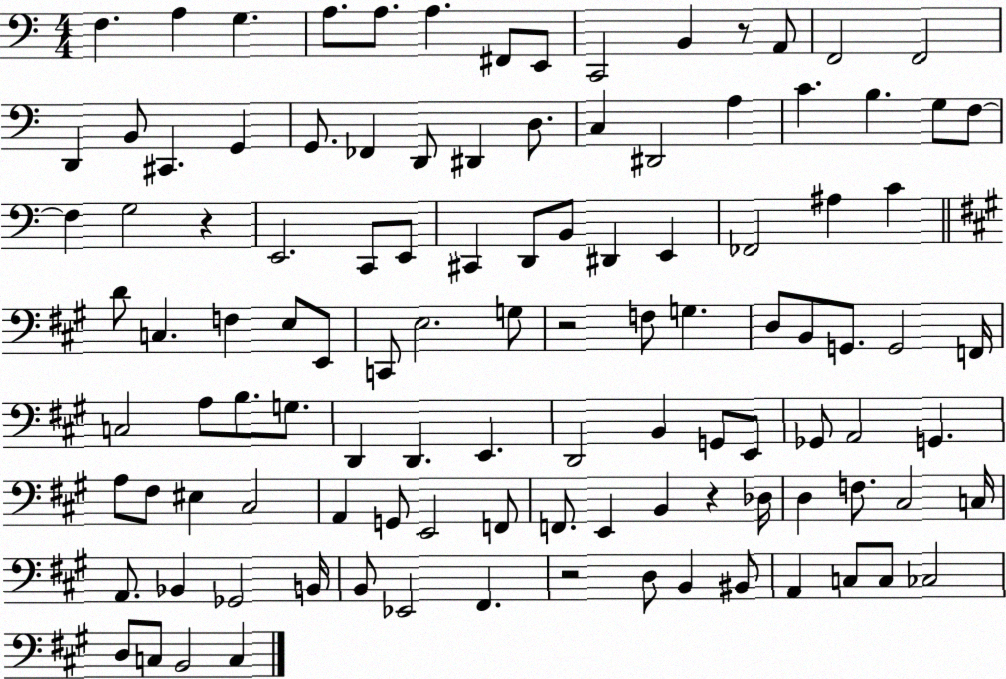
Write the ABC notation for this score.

X:1
T:
M:4/4
L:1/8
K:C clef=bass
F,3 A,2 G,3 | A,3/2 A,3/2 A,3 ^F,, E,, | C,,4 B,,2 z A,, | F,,4 F,,4 |
D,,2 B,, ^C,,3 G,,2 | G,,3/2 _F,,2 D,, ^D,,2 =D,3/2 | C,2 ^D,,4 A,2 | C3 B,3 G, F,- |
F,2 G,4 z2 | E,,6 C,, E,, | ^C,,2 D,, B,, ^D,,2 E,,2 | _F,,4 ^A,2 C2 ||
K:A clef=bass
D =C,3 =F,2 E, E,, | =C,, E,6 =G, | z4 =F, =G,3 | D, B,, =G,,3/2 =G,,4 =F,,/2 |
=C,4 A, B,3/2 =G,3/2 | D,,2 D,,3 E,,3 | D,,4 B,,2 =G,, E,, | _G,, A,,4 =G,,3 |
A, F, ^E,2 C,4 | A,,2 =G,, E,,4 =F,, | =F,,3/2 E,,2 B,,2 z2 _D,/2 | D,2 =F,3/2 C,4 =C,/2 |
A,,3/2 _B,,2 _G,,4 =B,,/2 | B,, _E,,4 F,,3 | z4 D, B,,2 ^B,, | A,,2 =C, =C, _C,4 |
D, =C, B,,4 =C,2 |]